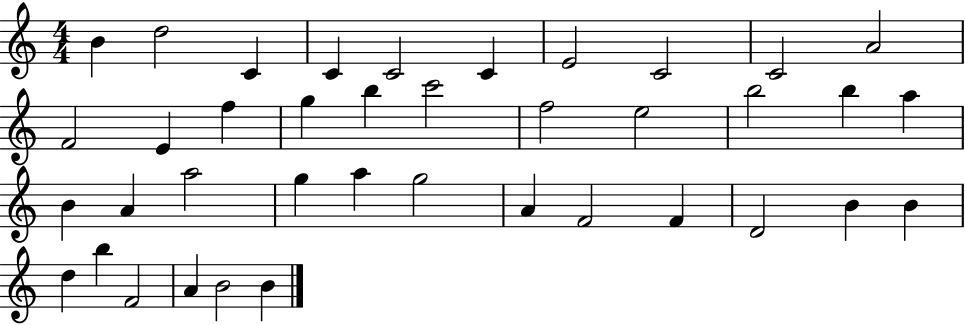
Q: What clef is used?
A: treble